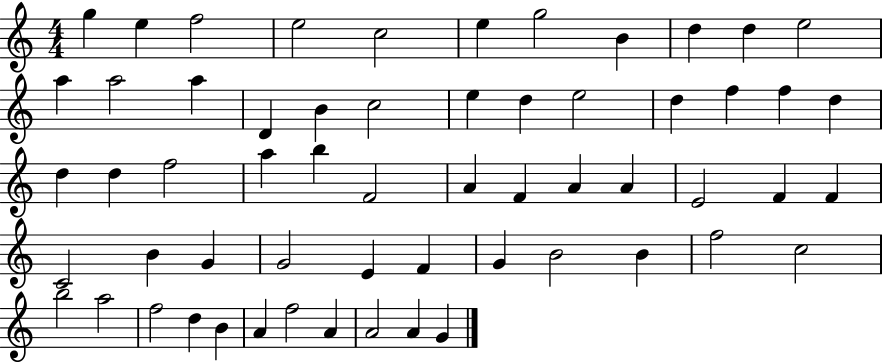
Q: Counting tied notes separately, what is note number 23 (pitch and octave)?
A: F5